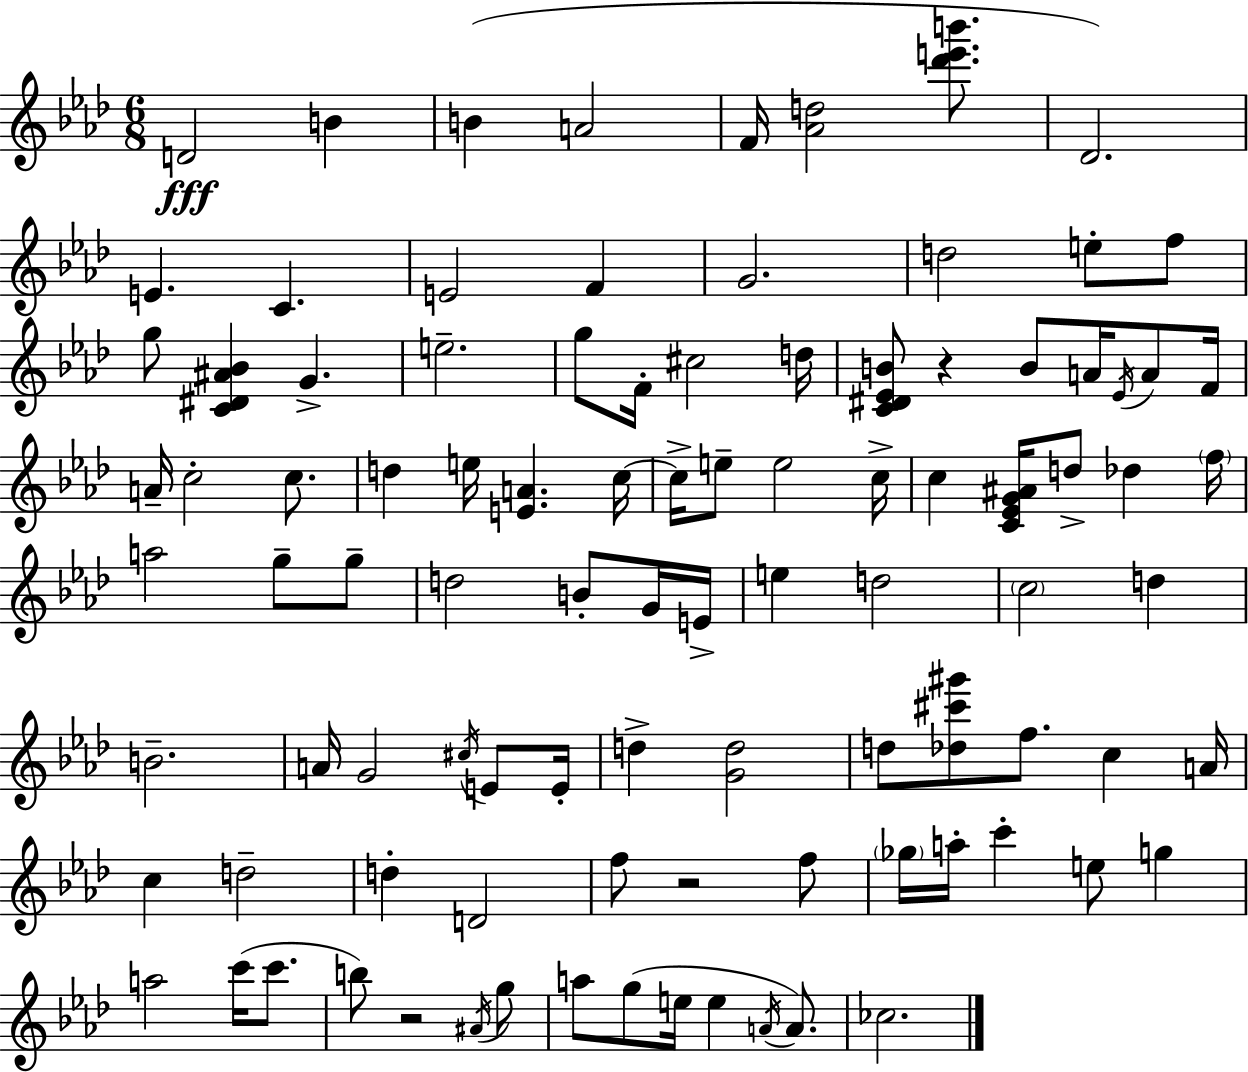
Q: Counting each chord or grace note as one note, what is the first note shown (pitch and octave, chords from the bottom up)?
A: D4